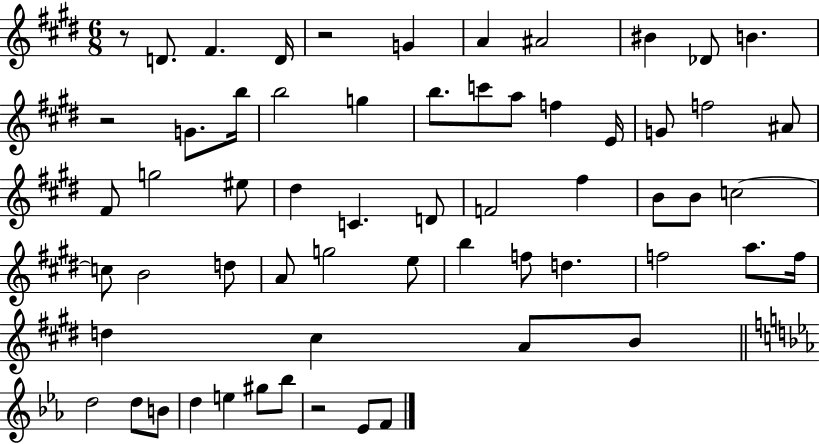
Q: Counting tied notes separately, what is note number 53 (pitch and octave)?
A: E5